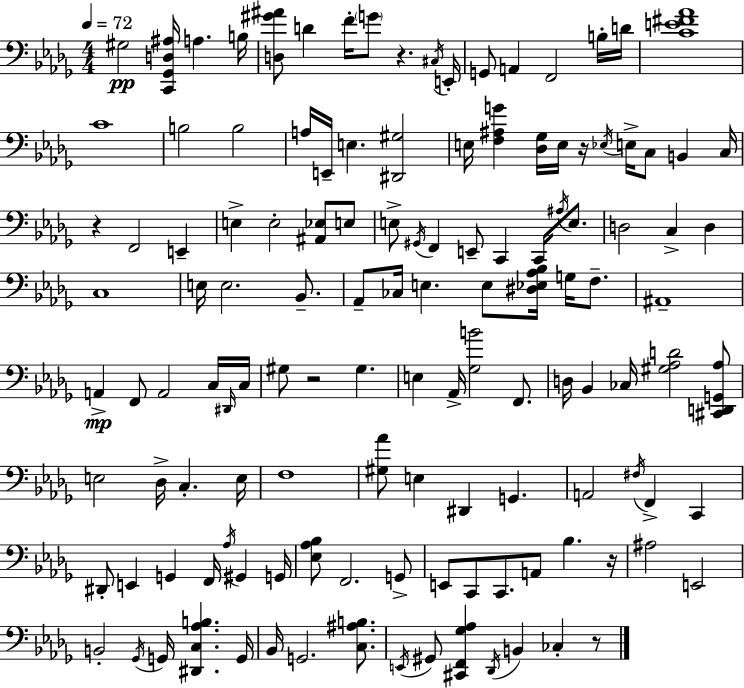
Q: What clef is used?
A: bass